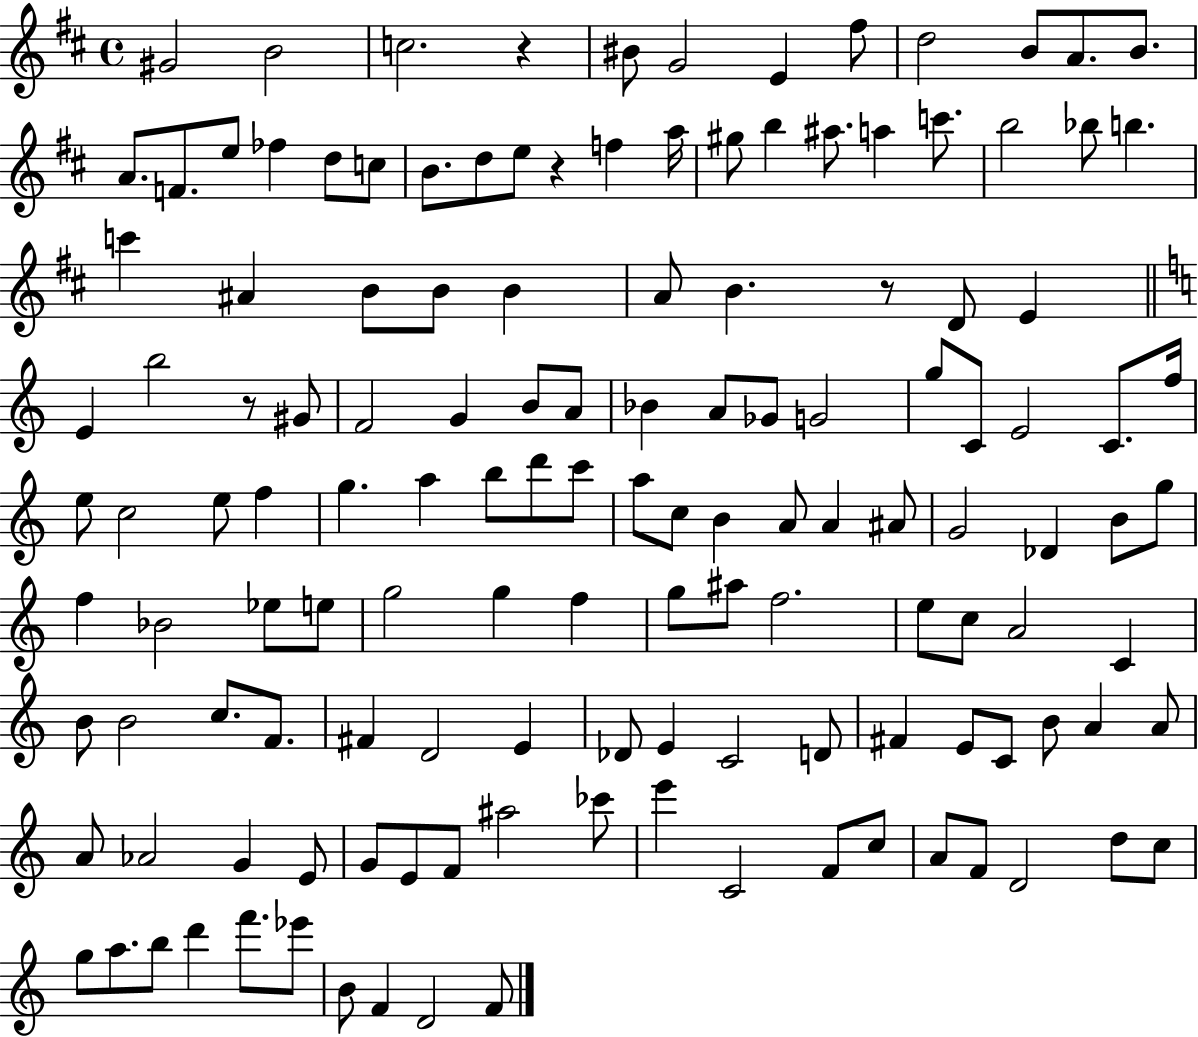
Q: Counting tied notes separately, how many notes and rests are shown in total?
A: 137